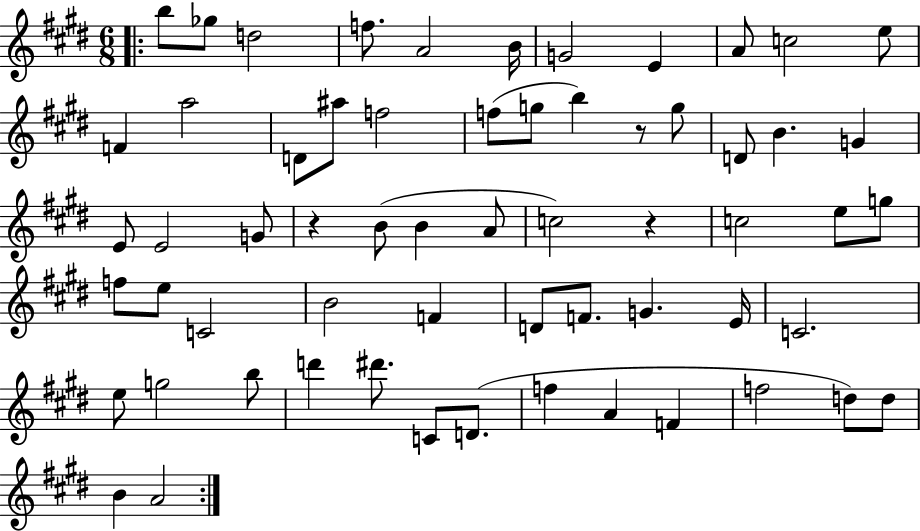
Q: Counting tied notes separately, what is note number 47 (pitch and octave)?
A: D6